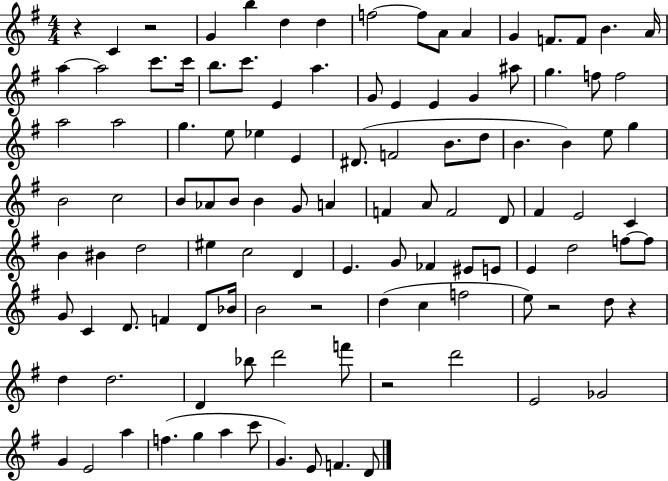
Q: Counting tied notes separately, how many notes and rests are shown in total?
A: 112